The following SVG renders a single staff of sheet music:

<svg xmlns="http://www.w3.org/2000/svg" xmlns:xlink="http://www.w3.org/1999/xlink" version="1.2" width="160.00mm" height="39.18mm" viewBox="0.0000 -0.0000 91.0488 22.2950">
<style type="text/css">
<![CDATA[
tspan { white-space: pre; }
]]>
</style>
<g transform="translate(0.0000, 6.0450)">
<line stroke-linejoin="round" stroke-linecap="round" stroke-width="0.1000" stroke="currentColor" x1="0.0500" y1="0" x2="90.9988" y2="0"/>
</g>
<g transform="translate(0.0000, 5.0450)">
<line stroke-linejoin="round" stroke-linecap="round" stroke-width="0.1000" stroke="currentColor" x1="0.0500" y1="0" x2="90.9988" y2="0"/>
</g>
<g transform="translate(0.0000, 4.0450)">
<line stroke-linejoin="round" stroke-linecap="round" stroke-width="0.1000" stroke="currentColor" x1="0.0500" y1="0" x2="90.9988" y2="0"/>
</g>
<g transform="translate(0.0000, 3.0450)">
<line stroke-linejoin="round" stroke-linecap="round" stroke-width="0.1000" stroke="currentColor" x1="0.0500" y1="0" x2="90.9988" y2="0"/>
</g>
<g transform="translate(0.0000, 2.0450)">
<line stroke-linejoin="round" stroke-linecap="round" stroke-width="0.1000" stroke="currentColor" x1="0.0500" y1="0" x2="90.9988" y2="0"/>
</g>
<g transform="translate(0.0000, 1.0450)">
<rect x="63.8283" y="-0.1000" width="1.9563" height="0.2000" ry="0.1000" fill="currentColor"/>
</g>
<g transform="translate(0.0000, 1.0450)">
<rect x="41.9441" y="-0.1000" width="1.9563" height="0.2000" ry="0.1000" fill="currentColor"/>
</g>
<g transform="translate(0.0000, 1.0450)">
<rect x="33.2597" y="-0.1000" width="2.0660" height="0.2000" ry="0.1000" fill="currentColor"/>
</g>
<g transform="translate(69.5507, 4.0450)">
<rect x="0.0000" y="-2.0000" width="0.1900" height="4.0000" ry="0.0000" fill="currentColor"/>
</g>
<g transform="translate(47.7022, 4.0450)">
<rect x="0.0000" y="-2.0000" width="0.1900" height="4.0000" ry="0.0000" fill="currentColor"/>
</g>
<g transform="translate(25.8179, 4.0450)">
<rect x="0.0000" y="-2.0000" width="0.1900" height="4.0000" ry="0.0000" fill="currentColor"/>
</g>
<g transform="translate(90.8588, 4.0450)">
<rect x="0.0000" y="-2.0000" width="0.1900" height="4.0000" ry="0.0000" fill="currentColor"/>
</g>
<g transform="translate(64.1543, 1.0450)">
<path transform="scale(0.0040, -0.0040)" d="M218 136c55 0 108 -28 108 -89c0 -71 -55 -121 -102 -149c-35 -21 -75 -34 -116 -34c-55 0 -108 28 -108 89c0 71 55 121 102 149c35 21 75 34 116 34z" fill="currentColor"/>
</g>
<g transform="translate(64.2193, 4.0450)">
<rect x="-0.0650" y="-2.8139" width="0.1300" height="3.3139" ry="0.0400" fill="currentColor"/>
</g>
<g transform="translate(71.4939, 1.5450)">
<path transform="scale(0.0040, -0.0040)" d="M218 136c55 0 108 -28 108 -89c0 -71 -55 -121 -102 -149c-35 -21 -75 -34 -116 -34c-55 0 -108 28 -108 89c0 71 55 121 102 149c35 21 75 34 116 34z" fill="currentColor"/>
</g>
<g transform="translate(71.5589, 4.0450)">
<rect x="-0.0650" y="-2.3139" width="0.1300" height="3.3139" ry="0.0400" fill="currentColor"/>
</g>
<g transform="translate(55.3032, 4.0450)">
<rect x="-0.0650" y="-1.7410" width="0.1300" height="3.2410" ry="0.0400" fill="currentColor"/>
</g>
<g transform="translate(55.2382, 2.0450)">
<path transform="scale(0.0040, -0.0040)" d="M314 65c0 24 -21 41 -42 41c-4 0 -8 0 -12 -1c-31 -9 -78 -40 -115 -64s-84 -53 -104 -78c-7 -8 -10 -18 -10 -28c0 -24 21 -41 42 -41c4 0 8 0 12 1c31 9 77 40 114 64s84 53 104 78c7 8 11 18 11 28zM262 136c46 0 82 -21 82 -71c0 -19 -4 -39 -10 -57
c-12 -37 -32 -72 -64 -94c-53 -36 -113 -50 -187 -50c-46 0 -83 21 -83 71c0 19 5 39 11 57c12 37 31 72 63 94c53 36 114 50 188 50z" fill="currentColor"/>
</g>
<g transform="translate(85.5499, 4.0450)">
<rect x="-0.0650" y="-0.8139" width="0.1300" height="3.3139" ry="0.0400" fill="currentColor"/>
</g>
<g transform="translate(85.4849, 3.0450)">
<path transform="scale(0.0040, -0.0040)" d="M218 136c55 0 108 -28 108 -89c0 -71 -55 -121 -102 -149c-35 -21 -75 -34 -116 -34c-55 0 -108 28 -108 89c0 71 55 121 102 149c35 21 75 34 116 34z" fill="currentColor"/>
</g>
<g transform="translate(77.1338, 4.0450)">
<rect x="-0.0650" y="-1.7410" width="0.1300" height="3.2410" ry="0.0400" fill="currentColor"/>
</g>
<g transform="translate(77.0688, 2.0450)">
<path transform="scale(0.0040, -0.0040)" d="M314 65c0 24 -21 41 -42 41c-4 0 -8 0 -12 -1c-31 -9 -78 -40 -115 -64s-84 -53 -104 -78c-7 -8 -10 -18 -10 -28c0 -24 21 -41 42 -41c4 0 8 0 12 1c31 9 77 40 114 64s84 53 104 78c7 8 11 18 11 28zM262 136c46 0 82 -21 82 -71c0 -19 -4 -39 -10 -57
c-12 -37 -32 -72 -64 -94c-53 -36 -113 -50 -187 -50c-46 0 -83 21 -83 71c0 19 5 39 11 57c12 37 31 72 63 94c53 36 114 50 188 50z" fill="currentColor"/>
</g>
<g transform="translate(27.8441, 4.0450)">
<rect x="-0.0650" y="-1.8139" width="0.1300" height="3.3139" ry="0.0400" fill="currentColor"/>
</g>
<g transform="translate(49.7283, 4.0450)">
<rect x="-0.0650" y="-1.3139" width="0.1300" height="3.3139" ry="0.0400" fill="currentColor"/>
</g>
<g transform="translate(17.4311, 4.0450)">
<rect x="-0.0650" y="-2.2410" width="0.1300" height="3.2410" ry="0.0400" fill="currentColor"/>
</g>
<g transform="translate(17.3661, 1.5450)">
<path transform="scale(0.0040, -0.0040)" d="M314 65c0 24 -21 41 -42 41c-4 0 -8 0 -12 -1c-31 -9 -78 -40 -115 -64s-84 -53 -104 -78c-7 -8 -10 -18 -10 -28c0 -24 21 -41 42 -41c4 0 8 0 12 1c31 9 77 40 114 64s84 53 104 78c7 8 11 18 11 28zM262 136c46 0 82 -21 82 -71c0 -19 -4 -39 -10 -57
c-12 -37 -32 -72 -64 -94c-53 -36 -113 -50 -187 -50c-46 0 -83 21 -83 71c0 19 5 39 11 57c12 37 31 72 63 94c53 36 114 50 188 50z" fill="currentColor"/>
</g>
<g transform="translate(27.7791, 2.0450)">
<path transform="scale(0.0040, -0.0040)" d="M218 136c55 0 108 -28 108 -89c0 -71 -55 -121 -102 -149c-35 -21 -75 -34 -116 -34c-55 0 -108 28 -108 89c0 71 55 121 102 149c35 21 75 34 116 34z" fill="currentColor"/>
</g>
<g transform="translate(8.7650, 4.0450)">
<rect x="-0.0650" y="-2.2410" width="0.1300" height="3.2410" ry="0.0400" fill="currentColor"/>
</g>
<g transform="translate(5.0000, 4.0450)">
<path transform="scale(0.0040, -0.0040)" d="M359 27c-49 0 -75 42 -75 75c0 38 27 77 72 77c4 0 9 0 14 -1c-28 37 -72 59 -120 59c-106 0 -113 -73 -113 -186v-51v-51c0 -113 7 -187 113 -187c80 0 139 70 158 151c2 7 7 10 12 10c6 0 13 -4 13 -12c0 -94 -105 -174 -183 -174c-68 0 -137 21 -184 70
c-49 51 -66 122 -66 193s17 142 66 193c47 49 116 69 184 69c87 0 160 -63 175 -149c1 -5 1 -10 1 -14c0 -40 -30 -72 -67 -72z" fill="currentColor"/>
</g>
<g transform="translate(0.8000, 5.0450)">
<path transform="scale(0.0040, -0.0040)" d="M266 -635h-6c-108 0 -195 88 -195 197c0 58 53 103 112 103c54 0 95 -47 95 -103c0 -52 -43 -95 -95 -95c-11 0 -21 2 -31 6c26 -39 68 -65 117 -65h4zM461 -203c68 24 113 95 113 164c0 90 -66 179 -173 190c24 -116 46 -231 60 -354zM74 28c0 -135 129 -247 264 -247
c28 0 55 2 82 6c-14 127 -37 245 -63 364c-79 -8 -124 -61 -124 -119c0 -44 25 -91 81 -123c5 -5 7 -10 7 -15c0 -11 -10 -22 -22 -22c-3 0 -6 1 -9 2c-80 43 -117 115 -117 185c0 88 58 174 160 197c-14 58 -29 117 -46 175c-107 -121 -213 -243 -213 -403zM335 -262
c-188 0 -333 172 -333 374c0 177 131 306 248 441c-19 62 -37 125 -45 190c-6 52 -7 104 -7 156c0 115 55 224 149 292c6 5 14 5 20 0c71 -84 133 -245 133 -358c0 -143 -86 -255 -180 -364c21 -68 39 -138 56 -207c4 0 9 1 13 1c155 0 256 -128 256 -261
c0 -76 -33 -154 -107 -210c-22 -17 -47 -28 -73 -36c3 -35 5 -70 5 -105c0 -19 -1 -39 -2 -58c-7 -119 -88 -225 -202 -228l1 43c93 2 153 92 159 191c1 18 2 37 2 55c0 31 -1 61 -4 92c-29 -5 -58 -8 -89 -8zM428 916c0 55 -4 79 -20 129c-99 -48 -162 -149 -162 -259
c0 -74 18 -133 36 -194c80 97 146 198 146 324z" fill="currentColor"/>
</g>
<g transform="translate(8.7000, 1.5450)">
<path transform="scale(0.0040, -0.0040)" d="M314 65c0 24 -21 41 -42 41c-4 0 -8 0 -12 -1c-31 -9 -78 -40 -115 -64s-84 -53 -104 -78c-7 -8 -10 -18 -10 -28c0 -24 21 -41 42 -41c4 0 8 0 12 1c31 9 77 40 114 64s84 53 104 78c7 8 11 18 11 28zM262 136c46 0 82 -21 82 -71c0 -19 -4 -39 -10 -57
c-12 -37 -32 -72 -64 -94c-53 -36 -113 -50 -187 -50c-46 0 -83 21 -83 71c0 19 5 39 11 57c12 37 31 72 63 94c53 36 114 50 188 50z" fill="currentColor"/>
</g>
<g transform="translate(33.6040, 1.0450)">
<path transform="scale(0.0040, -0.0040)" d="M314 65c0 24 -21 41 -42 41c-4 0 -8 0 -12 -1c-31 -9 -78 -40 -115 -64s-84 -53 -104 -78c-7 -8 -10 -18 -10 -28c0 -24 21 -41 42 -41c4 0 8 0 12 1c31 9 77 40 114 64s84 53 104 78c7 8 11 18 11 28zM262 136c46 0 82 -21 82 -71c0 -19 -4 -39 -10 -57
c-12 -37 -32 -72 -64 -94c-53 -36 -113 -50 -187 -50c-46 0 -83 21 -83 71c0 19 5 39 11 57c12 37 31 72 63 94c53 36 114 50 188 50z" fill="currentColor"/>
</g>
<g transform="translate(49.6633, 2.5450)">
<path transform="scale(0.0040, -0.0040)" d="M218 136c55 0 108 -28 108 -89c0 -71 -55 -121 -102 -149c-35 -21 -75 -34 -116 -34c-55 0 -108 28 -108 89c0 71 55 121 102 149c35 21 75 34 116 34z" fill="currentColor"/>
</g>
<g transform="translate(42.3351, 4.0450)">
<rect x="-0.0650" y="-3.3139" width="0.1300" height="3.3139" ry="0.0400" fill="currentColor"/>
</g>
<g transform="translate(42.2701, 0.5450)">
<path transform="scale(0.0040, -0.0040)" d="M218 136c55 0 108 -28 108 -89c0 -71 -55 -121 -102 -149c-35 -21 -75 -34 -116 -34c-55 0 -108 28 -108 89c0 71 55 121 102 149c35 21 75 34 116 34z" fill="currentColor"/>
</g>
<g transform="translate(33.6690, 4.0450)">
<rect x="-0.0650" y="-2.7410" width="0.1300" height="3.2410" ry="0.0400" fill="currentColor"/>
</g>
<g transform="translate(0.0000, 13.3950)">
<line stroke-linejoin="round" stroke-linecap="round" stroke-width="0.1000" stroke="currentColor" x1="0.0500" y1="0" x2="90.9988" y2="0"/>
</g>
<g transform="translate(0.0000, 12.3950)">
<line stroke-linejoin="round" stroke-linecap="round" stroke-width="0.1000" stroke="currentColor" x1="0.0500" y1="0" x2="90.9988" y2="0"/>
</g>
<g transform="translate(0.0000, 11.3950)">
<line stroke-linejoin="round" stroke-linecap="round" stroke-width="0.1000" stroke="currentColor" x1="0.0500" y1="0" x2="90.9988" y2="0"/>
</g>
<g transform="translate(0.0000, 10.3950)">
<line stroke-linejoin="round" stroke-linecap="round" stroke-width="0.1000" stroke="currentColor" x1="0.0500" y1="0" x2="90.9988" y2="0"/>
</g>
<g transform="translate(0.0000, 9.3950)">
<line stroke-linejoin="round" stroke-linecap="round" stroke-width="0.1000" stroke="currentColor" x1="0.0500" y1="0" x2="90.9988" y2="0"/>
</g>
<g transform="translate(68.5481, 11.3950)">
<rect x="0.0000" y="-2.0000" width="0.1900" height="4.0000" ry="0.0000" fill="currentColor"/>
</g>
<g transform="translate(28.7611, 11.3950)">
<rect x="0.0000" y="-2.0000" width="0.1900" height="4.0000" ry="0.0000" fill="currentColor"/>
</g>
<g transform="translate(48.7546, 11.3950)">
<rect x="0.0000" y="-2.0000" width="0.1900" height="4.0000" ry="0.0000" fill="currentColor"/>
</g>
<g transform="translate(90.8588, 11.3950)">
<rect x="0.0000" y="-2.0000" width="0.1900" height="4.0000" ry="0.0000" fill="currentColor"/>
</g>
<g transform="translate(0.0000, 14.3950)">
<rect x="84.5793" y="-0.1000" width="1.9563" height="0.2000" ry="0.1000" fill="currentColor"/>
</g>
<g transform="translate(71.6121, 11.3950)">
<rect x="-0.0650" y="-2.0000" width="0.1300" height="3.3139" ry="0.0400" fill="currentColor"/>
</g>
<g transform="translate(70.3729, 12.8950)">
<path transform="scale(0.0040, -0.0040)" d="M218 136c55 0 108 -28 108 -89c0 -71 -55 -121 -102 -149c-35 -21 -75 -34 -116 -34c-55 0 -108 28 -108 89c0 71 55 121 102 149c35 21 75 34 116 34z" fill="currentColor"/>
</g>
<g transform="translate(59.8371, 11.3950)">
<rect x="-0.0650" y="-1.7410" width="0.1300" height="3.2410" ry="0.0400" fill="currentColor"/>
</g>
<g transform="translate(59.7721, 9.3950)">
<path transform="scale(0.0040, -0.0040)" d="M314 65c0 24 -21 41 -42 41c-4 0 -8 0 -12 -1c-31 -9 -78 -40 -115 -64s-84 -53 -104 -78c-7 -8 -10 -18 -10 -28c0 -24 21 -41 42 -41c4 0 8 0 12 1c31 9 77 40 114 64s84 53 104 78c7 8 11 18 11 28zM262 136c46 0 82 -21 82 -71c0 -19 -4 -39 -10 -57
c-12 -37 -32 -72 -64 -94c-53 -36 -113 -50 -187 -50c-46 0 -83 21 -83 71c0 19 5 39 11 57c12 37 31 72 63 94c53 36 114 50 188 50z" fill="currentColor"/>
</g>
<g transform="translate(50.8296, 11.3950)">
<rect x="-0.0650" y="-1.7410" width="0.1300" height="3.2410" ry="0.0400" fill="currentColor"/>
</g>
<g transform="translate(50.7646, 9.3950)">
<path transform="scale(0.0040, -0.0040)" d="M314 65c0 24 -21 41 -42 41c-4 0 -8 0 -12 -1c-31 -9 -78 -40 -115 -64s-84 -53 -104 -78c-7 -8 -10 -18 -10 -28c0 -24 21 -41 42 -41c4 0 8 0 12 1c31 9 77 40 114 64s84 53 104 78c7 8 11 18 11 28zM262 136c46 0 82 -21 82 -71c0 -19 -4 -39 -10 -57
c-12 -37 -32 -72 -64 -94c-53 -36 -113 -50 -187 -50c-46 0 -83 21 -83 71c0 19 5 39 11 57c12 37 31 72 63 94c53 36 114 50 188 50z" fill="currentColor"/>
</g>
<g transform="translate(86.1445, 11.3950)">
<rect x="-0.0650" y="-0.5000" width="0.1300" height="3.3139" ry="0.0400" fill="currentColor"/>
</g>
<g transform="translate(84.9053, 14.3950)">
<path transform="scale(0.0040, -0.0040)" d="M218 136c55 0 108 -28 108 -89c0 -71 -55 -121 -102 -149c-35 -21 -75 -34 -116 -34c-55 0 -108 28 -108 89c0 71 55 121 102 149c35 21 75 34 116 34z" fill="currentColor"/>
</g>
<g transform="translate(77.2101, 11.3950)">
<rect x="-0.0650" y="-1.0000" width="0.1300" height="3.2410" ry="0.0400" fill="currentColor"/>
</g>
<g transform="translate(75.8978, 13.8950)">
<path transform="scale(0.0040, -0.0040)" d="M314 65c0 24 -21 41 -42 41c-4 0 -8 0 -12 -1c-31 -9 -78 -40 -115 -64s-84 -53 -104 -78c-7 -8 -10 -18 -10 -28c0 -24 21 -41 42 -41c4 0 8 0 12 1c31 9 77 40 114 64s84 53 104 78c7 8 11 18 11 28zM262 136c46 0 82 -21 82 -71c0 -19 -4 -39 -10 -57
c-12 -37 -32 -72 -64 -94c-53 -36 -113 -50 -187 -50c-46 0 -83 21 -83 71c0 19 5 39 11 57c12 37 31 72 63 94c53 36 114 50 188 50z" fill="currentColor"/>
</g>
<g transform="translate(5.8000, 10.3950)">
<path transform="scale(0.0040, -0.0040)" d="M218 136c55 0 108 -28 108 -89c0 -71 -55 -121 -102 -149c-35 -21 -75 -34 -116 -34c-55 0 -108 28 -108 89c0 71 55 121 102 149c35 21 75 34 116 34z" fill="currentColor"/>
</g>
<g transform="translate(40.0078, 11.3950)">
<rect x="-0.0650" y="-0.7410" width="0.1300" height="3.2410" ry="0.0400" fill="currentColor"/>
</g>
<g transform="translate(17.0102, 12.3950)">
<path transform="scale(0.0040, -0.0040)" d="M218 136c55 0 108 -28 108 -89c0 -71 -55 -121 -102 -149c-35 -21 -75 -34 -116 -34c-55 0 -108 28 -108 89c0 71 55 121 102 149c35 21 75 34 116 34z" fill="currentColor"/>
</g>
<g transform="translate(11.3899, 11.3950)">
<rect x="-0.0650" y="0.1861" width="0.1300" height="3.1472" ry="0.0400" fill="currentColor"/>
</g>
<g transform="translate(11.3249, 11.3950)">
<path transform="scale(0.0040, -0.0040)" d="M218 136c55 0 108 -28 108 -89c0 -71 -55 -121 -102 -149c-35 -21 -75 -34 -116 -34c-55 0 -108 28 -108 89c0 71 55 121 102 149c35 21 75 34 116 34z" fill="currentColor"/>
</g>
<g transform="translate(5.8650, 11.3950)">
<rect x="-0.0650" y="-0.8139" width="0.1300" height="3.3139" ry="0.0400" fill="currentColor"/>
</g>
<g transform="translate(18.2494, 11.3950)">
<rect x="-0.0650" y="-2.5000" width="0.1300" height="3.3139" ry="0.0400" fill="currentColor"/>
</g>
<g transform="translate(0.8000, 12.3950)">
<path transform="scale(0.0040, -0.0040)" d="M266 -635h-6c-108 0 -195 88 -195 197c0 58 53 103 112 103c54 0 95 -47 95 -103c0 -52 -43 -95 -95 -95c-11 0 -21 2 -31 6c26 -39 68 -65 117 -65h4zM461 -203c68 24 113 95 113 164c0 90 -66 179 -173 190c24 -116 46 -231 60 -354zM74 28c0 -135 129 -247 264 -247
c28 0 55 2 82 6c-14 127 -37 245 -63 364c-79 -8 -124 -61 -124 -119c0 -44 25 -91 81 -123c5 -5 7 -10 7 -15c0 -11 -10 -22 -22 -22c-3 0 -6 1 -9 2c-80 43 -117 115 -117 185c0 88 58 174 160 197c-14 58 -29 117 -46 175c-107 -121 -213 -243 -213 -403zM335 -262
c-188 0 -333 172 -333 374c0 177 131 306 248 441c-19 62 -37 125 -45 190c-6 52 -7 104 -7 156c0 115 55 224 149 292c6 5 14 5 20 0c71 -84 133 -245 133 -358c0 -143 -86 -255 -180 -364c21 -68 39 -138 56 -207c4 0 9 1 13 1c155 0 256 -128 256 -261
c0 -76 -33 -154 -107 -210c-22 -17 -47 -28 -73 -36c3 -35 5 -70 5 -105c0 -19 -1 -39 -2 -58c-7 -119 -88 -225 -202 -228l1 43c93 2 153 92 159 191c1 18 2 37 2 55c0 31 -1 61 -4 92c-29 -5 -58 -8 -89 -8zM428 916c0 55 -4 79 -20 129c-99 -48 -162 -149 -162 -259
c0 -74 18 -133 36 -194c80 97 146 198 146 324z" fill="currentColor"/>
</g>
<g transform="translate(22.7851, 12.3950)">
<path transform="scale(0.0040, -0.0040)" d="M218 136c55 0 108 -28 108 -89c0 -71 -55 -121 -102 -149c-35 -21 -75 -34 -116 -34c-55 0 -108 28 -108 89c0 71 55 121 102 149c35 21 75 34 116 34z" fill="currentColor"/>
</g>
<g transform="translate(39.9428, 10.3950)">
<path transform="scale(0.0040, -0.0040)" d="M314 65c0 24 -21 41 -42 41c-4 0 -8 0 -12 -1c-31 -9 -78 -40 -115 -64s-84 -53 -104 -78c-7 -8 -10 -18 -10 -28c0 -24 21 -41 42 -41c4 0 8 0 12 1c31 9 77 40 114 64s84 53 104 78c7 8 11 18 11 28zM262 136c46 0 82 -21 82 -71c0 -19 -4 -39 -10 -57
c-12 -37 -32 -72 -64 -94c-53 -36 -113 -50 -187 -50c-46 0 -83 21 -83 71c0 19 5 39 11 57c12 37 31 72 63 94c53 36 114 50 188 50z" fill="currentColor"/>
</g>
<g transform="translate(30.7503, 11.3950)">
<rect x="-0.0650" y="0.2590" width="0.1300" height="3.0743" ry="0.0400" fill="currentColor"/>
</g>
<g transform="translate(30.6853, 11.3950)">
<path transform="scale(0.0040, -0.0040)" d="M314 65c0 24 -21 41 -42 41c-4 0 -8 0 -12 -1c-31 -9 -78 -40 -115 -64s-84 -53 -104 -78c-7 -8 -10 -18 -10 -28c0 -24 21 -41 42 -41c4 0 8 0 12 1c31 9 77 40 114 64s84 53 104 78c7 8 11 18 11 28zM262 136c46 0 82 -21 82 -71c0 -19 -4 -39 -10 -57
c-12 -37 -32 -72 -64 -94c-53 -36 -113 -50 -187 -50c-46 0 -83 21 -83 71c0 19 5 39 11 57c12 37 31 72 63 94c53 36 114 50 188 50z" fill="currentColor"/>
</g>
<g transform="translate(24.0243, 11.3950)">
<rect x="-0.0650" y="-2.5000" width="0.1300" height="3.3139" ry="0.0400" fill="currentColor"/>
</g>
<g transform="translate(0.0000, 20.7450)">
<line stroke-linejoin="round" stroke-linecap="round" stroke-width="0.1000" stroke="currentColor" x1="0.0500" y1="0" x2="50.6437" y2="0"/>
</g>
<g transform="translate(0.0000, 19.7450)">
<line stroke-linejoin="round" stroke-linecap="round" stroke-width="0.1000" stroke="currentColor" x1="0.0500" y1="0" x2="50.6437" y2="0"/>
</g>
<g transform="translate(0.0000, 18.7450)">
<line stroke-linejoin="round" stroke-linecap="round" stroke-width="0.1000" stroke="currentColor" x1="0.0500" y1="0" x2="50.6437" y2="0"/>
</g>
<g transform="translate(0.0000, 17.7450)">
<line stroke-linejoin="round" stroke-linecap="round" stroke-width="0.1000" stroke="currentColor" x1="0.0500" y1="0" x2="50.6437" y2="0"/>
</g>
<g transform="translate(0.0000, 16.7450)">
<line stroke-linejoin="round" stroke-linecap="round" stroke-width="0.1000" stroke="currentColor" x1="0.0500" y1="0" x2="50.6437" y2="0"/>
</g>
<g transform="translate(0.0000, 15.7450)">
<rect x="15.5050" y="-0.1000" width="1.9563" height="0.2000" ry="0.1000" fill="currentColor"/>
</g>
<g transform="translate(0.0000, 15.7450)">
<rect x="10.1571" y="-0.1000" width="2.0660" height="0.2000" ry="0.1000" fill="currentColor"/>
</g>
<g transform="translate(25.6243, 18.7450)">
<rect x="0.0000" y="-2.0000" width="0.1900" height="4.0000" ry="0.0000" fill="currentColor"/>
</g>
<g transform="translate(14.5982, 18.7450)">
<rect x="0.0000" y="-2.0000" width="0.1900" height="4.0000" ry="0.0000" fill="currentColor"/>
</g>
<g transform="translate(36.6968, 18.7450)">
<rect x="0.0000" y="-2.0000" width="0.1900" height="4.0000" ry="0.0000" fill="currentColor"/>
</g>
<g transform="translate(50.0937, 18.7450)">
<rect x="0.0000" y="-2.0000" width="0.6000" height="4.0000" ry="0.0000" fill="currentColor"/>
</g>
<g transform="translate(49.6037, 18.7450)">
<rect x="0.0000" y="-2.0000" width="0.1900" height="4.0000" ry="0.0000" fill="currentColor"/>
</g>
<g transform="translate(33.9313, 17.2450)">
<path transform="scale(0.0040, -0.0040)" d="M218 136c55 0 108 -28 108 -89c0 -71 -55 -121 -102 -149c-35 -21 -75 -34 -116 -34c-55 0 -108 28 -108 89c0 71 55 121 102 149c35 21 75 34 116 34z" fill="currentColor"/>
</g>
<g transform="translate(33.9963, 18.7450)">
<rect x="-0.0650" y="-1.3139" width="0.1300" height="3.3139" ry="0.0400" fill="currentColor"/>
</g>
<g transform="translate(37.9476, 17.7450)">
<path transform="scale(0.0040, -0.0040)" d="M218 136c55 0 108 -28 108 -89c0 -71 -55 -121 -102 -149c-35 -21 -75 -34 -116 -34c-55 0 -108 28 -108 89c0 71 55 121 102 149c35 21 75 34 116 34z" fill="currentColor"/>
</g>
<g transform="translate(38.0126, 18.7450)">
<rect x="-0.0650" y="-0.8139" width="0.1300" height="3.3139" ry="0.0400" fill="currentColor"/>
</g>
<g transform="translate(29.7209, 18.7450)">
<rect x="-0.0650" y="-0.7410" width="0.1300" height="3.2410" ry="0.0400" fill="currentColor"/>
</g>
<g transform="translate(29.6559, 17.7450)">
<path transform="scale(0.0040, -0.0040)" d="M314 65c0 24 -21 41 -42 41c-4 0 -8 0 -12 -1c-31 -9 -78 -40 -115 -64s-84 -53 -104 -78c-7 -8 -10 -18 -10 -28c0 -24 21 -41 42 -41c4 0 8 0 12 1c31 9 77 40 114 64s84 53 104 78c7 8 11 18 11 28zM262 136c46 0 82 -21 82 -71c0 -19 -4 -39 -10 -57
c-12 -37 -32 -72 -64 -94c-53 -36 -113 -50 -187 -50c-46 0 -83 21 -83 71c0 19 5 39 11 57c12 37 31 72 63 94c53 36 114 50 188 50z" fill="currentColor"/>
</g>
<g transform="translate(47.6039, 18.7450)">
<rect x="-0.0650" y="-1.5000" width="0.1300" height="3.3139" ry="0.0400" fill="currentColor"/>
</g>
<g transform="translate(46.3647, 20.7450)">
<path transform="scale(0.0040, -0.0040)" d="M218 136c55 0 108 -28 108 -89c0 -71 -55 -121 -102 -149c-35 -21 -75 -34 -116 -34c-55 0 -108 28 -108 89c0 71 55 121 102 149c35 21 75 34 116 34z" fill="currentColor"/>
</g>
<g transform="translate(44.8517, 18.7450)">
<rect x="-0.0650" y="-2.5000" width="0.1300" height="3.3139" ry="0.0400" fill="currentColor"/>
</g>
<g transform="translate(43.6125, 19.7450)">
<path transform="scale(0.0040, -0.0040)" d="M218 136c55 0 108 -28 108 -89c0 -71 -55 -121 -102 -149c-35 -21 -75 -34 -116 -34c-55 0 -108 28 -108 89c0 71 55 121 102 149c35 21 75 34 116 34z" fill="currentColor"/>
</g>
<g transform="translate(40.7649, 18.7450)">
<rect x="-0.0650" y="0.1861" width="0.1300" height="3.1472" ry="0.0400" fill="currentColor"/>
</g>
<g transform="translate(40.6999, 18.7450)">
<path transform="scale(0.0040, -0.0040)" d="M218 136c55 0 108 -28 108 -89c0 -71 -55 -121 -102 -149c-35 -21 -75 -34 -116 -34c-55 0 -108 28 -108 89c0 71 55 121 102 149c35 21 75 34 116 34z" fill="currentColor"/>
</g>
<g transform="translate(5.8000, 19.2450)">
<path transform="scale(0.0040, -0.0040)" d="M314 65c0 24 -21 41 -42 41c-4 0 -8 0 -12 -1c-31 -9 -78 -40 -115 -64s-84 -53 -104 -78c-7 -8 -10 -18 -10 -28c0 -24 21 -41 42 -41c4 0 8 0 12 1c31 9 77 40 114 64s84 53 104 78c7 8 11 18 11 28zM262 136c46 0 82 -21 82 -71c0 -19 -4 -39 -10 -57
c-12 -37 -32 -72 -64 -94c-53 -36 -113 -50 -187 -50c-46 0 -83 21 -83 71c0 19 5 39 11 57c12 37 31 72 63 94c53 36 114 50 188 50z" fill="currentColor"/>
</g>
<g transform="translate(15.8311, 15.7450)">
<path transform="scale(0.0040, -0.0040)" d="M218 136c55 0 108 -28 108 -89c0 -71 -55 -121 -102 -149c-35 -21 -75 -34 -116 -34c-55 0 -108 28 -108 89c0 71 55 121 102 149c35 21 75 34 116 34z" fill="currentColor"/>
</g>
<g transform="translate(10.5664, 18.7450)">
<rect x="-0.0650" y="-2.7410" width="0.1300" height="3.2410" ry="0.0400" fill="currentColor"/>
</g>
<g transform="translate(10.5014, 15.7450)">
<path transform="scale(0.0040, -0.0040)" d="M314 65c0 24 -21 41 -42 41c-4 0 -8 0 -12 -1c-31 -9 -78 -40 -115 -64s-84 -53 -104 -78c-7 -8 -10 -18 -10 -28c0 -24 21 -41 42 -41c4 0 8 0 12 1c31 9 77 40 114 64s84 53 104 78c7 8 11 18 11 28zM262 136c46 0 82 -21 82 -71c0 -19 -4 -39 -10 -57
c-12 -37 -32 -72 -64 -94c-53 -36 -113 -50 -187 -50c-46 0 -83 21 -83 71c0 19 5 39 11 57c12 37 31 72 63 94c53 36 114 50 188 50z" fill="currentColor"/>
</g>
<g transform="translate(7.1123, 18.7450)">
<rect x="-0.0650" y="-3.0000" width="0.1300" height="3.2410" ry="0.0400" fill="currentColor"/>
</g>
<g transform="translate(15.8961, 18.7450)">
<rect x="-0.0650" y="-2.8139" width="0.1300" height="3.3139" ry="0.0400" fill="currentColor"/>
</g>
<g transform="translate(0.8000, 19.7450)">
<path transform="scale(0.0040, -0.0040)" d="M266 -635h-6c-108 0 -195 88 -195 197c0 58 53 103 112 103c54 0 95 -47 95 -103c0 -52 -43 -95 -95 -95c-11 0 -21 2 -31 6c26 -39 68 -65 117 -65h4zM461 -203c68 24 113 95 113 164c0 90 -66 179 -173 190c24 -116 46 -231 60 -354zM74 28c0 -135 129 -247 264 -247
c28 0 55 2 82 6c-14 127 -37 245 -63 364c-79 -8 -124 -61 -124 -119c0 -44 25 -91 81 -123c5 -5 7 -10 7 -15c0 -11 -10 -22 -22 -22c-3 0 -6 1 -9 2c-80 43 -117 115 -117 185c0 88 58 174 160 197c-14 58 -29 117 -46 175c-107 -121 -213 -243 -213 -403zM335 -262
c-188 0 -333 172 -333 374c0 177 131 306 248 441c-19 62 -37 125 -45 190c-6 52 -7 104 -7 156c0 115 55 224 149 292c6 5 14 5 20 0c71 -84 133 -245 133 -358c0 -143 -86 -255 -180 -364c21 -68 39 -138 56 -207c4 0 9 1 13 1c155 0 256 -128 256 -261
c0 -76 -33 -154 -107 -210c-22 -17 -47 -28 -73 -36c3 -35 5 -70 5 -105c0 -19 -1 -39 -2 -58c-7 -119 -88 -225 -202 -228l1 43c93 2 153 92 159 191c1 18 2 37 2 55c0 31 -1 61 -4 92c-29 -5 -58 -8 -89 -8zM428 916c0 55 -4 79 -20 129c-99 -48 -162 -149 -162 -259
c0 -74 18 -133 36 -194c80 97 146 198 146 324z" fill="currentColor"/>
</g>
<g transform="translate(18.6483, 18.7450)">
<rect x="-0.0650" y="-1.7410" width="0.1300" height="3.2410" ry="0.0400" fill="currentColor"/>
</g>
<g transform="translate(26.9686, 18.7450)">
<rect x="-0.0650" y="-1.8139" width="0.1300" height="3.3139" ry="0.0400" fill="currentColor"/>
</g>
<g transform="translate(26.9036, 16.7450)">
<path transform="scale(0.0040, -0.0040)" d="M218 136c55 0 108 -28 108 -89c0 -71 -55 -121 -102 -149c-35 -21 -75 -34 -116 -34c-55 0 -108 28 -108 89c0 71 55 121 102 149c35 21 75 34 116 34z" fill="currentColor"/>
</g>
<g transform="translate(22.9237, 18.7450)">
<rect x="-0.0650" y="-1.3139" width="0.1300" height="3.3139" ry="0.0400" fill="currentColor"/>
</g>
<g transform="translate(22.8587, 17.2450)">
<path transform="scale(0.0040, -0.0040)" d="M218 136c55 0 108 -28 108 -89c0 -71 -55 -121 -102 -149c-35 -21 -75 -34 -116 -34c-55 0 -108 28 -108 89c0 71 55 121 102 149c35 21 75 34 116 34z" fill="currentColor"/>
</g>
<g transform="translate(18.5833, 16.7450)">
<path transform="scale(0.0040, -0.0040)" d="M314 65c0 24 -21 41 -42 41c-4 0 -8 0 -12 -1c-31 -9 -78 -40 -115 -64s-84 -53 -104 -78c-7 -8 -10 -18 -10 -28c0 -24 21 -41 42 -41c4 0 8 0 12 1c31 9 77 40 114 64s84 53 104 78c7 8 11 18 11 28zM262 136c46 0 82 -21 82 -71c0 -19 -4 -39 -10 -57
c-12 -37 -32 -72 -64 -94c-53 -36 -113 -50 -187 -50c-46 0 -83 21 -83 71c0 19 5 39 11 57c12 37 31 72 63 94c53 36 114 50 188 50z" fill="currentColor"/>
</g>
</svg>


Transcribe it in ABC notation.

X:1
T:
M:C
L:1/8
K:C
g4 g4 | f2 a4 b2 | e2 f4 a2 | g2 f4 d2 |
d2 B2 G2 G2 | B4 d4 | f4 f4 | F2 D4 C2 |
A4 a4 | a2 f4 e2 | f2 d4 e2 | d2 B2 G2 E2 |]